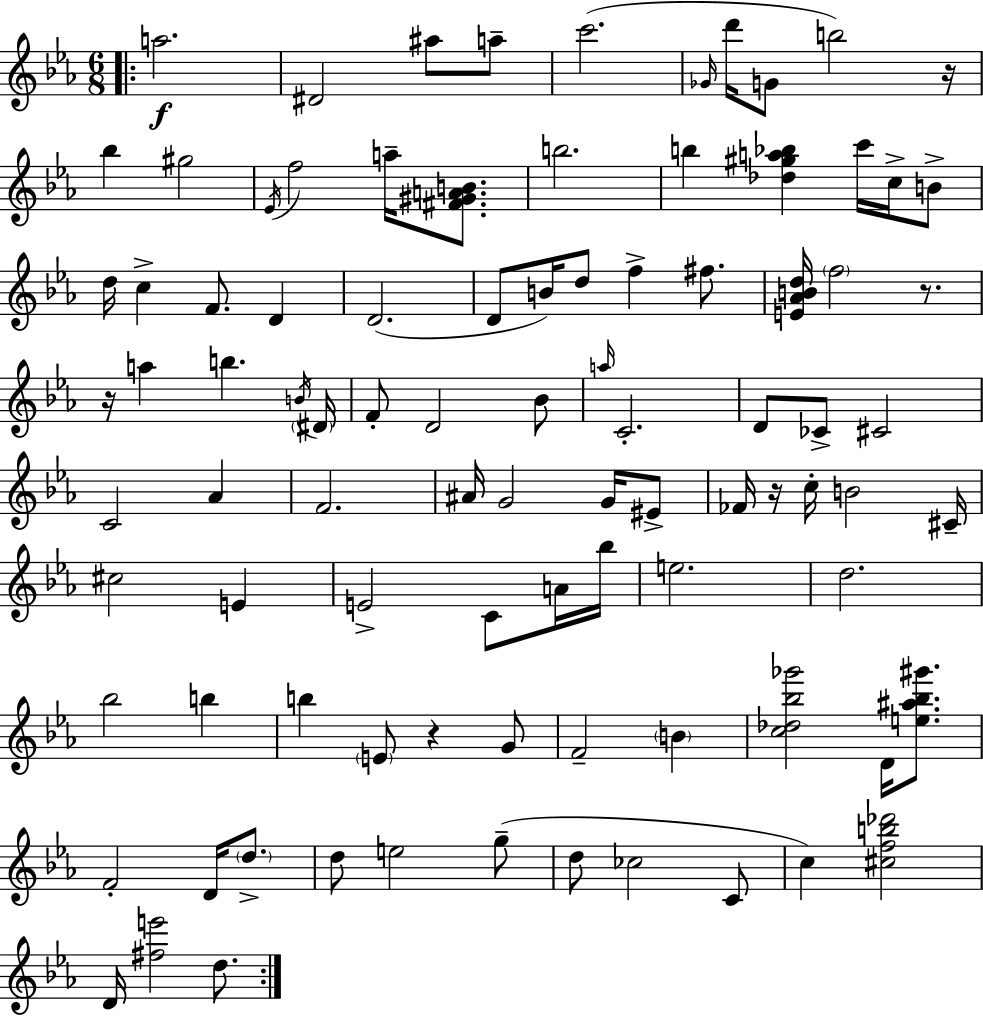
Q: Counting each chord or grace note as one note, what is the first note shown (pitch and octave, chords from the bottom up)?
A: A5